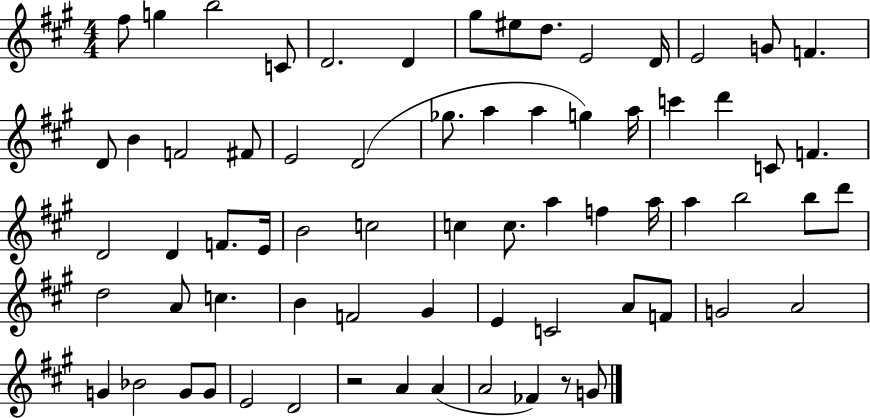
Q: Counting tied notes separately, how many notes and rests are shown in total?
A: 69